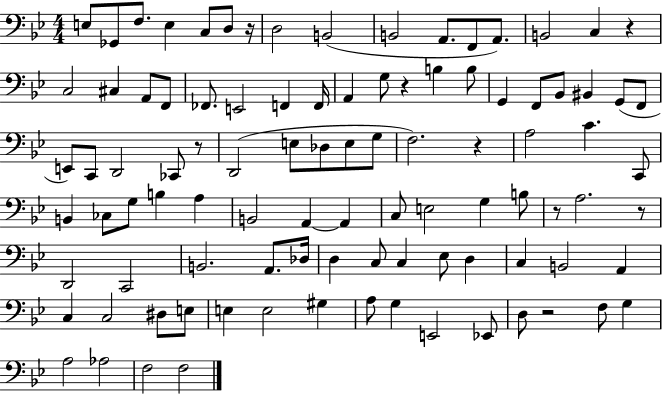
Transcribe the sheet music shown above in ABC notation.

X:1
T:
M:4/4
L:1/8
K:Bb clef=bass
=E, _G,, F,3/2 =E,2 C, D, z/2 | D,4 (=B,,4 | =B,,4 A,,3/2 F,, A,,3/2) | =B,,4 C,2 z2 |
C,4 ^C,2 A,, F,, | _F,,3/2 =E,,4 =F,,2 =F,,/2 | A,,2 G, z2 =B,2 =B, | G,,2 F,, B,, ^B,,2 (G,, F,, |
=E,,) C,, D,,4 _C,, z | (D,,4 =E, _D, =E, G, | F,6) z2 | A,4 C3 C,, |
=B,,2 _C, G, =B,2 A,2 | =B,,4 A,,2- A,,2 | C, =E,4 G,2 =B, | z A,6 z |
D,,4 C,,4 | =B,,6 A,,3/2 _D,/2 | D,2 C, C,2 E, D,2 | C,2 =B,,4 A,,2 |
C,2 C,4 ^D, =E, | =E,2 =E,4 ^G,2 | A, G,2 =E,,4 _E,, | D, z4 F, G,2 |
A,4 _A,4 | F,4 F,4 |]